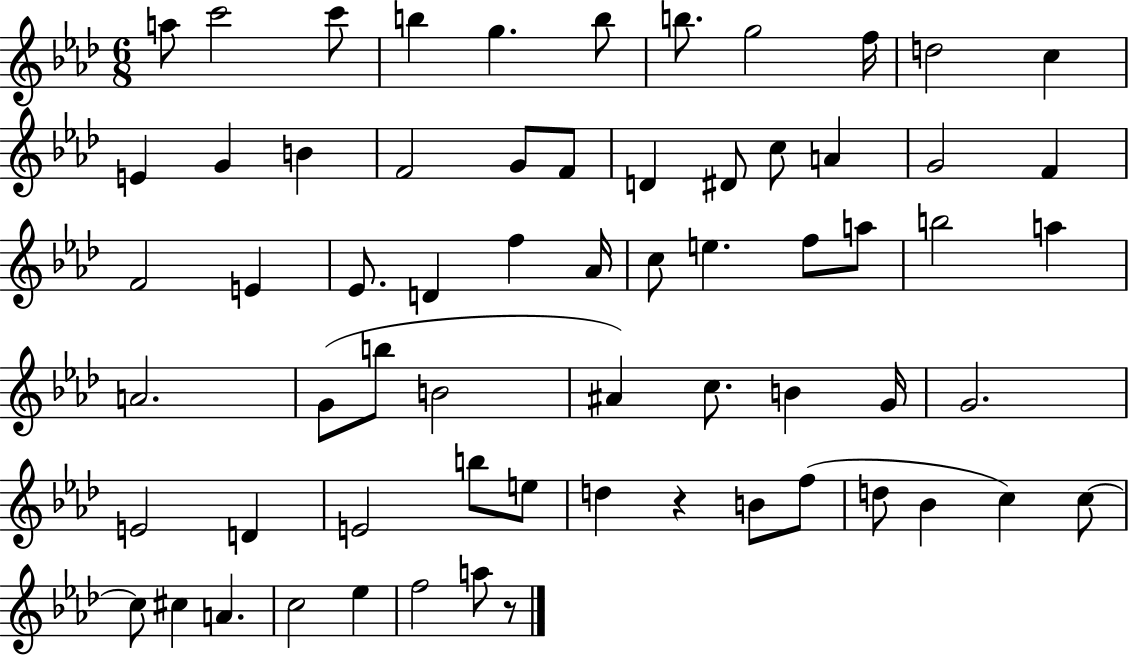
X:1
T:
M:6/8
L:1/8
K:Ab
=a c'4 c' | =b2 g3 =b | =b3/2 g4 f/2 | =d4 c2 |
=E2 G2 =B2 | F4 G F | =D2 ^D c =A2 | G4 F2 |
F4 =E2 | E3/2 =D2 f2 A/2 | c =e3 f =a | =b4 =a2 |
=A6 | (G =b =B4 | ^A2) c3/2 =B2 G/2 | G6 |
=E4 =D2 | =E4 =b =e | =d2 z2 =B (f | =d B2 c2) c- |
c ^c2 =A3 | c4 e2 | f4 =a z |]